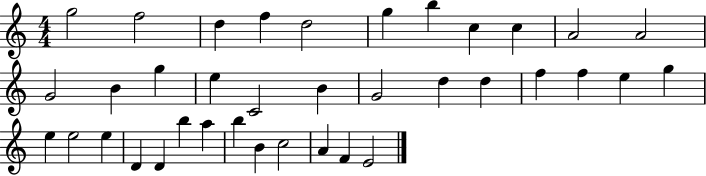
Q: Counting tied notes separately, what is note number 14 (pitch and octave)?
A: G5